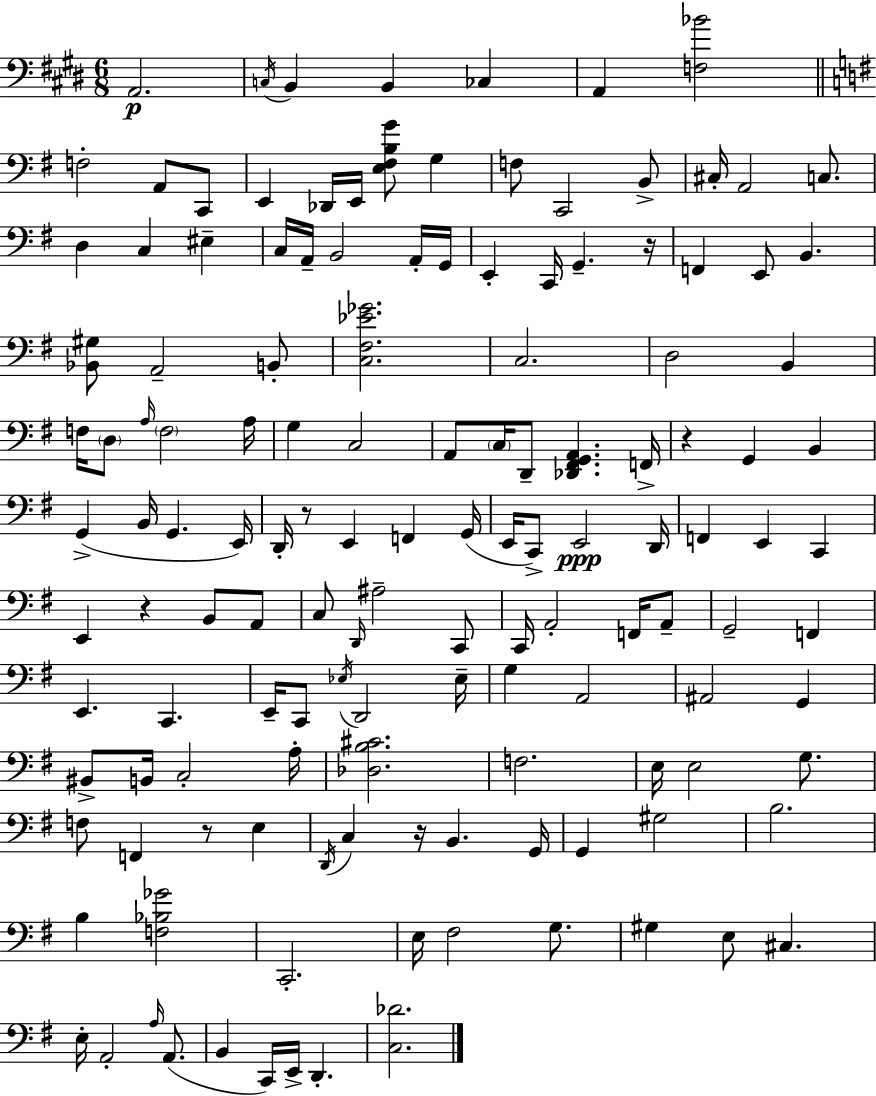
{
  \clef bass
  \numericTimeSignature
  \time 6/8
  \key e \major
  a,2.\p | \acciaccatura { c16 } b,4 b,4 ces4 | a,4 <f bes'>2 | \bar "||" \break \key g \major f2-. a,8 c,8 | e,4 des,16 e,16 <e fis b g'>8 g4 | f8 c,2 b,8-> | cis16-. a,2 c8. | \break d4 c4 eis4-- | c16 a,16-- b,2 a,16-. g,16 | e,4-. c,16 g,4.-- r16 | f,4 e,8 b,4. | \break <bes, gis>8 a,2-- b,8-. | <c fis ees' ges'>2. | c2. | d2 b,4 | \break f16 \parenthesize d8 \grace { a16 } \parenthesize f2 a16 | g4 c2 | a,8 \parenthesize c16 d,8-- <des, fis, g, a,>4. f,16-> | r4 g,4 b,4 | \break g,4->( b,16 g,4. e,16) | d,16-. r8 e,4 f,4 g,16( | e,16 c,8->) e,2\ppp d,16 | f,4 e,4 c,4 | \break e,4 r4 b,8 a,8 | c8 \grace { d,16 } ais2-- c,8 | c,16 a,2-. f,16 a,8-- | g,2-- f,4 | \break e,4. c,4. | e,16-- c,8 \acciaccatura { ees16 } d,2 ees16-- | g4 a,2 | ais,2 g,4 | \break bis,8-> b,16 c2-. a16-. | <des b cis'>2. | f2. | e16 e2 g8. | \break f8 f,4 r8 e4 | \acciaccatura { d,16 } c4 r16 b,4. g,16 | g,4 gis2 | b2. | \break b4 <f bes ges'>2 | c,2.-. | e16 fis2 g8. | gis4 e8 cis4. | \break e16-. a,2-. \grace { a16 } a,8.( | b,4 c,16) e,16-> d,4.-. | <c des'>2. | \bar "|."
}